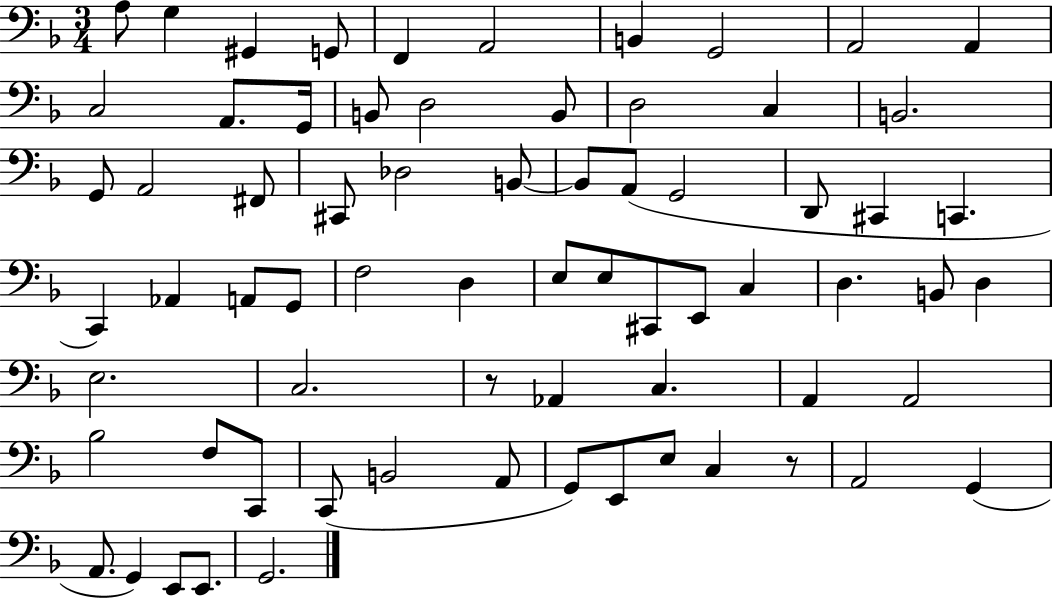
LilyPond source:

{
  \clef bass
  \numericTimeSignature
  \time 3/4
  \key f \major
  a8 g4 gis,4 g,8 | f,4 a,2 | b,4 g,2 | a,2 a,4 | \break c2 a,8. g,16 | b,8 d2 b,8 | d2 c4 | b,2. | \break g,8 a,2 fis,8 | cis,8 des2 b,8~ | b,8 a,8( g,2 | d,8 cis,4 c,4. | \break c,4) aes,4 a,8 g,8 | f2 d4 | e8 e8 cis,8 e,8 c4 | d4. b,8 d4 | \break e2. | c2. | r8 aes,4 c4. | a,4 a,2 | \break bes2 f8 c,8 | c,8( b,2 a,8 | g,8) e,8 e8 c4 r8 | a,2 g,4( | \break a,8. g,4) e,8 e,8. | g,2. | \bar "|."
}